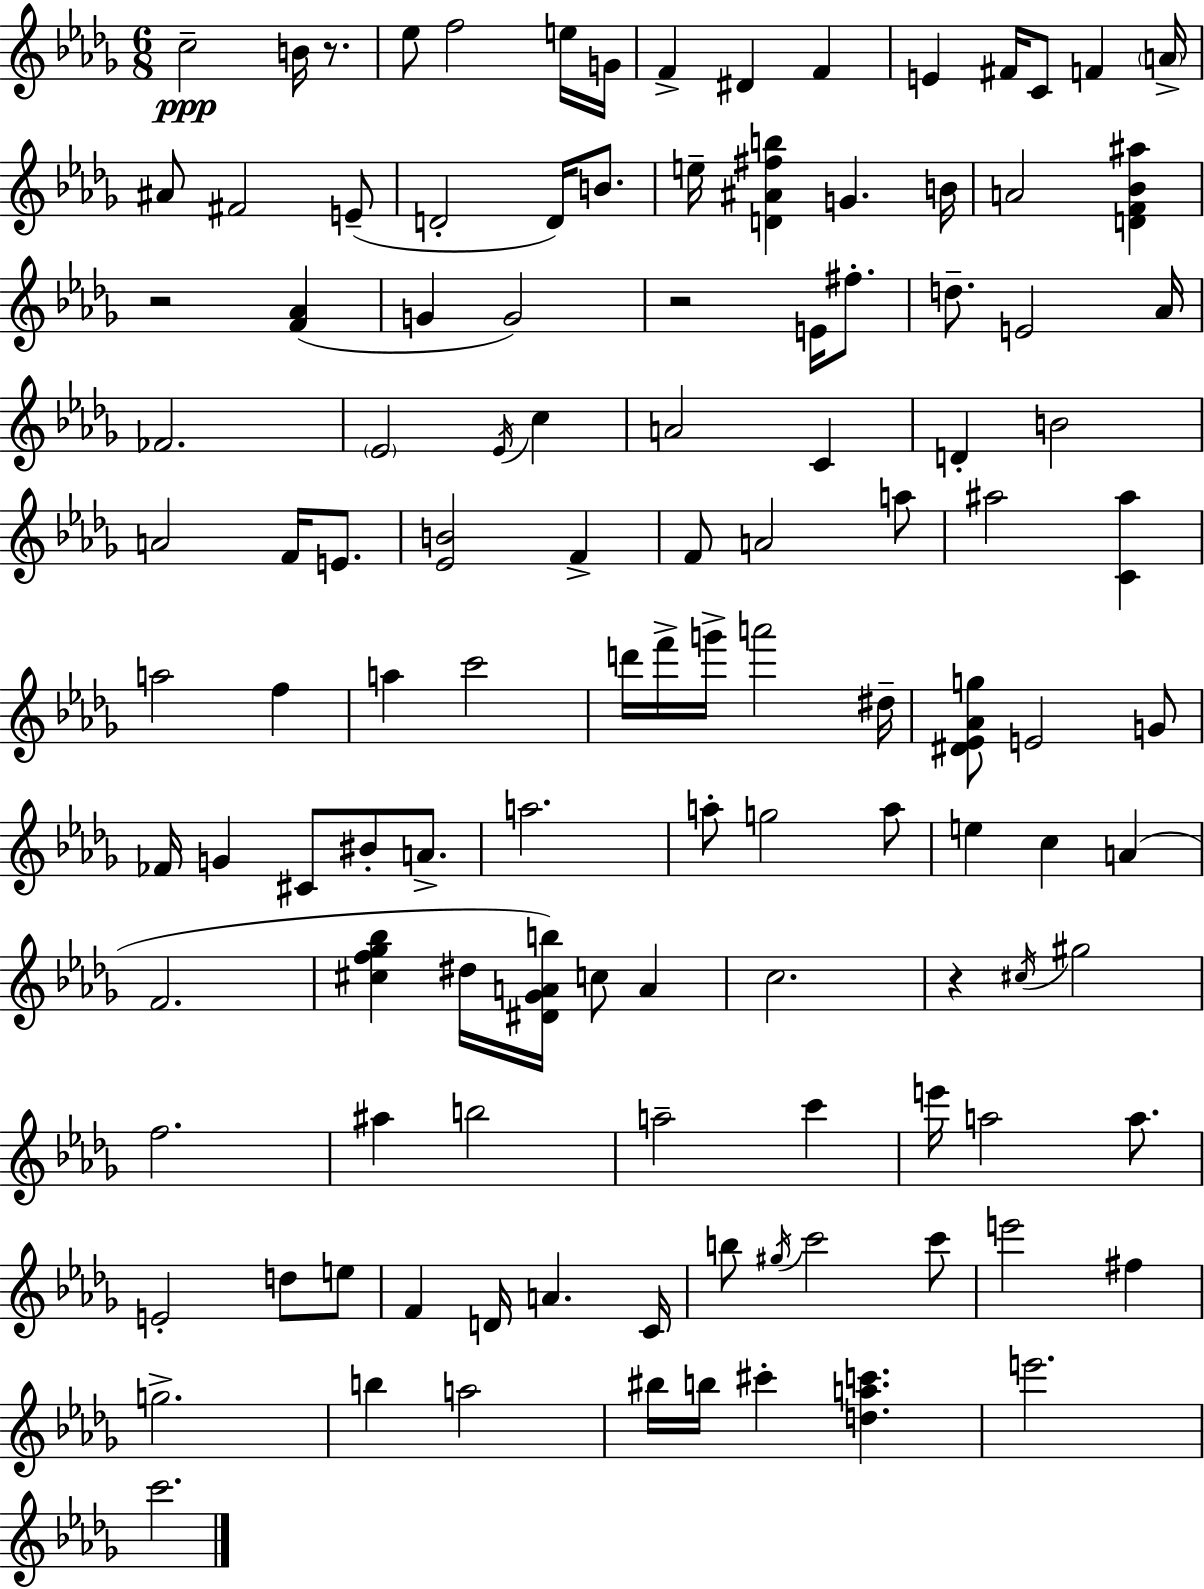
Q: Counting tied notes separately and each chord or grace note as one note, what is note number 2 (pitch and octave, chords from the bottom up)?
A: B4